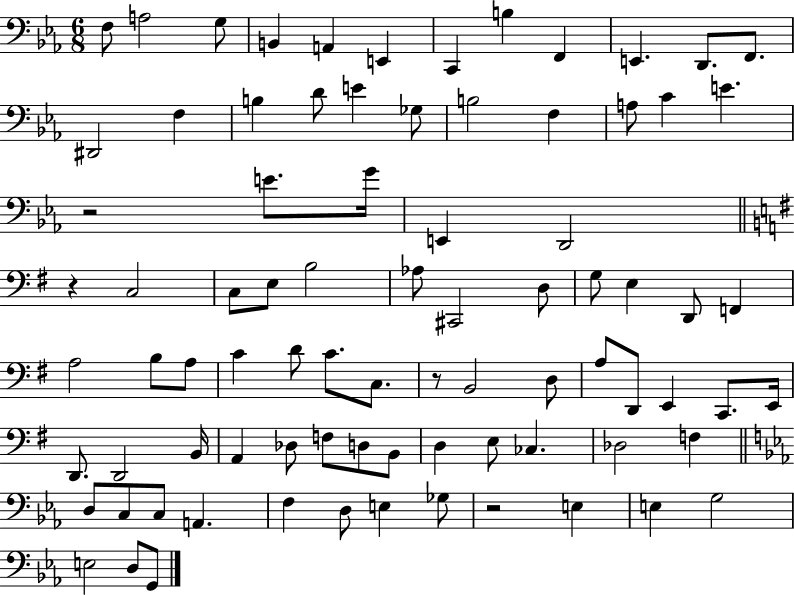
F3/e A3/h G3/e B2/q A2/q E2/q C2/q B3/q F2/q E2/q. D2/e. F2/e. D#2/h F3/q B3/q D4/e E4/q Gb3/e B3/h F3/q A3/e C4/q E4/q. R/h E4/e. G4/s E2/q D2/h R/q C3/h C3/e E3/e B3/h Ab3/e C#2/h D3/e G3/e E3/q D2/e F2/q A3/h B3/e A3/e C4/q D4/e C4/e. C3/e. R/e B2/h D3/e A3/e D2/e E2/q C2/e. E2/s D2/e. D2/h B2/s A2/q Db3/e F3/e D3/e B2/e D3/q E3/e Cb3/q. Db3/h F3/q D3/e C3/e C3/e A2/q. F3/q D3/e E3/q Gb3/e R/h E3/q E3/q G3/h E3/h D3/e G2/e